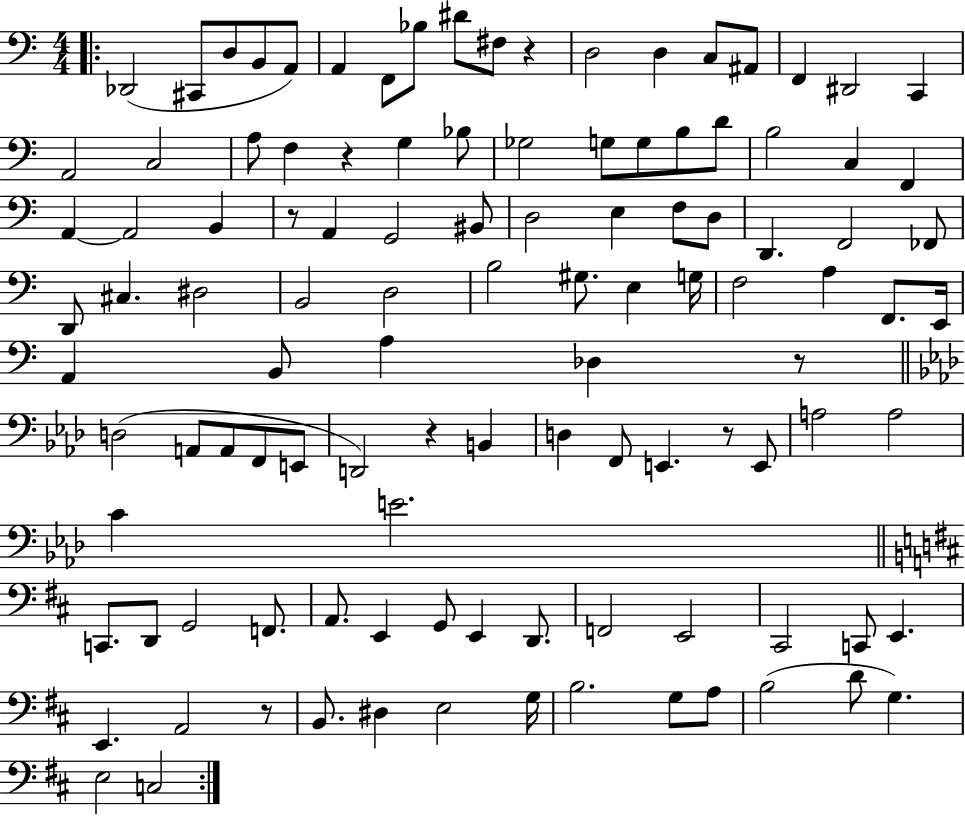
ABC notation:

X:1
T:
M:4/4
L:1/8
K:C clef=bass
|: (_D,,4 ^C,, =D, B,, A,,) | A,,2 F,, _B, ^D ^F, z2 | D,4 D,2 C, ^A,, | F,,2 ^D,,4 C,,2 |
A,,4 C,4 | A, F,2 z2 G,2 _B, | _G,4 =G, =G, B, D | B,4 C,2 F,,2 |
A,,2- A,,4 B,,2 | z A,,2 G,,4 ^B,, | D,4 E,2 F, D, | D,,3 F,,4 _F,, |
D,, ^C,3 ^D,4 | B,,4 D,4 | B,4 ^G,3/2 E,2 =G,/2 | F,4 A,2 F,,3/2 E,,/2 |
A,,2 B,, A,2 _D,2 z ||
K:Ab clef=bass
(=D,4 =A,, =A,, F,, =E,, | =D,,4) z2 =B,,2 | =D,2 F,, =E,,3 z =E,, | =A,4 =A,4 |
C2 =E6 ||
K:D clef=bass
=C,,3/2 D,, G,,4 =F,,3/2 | A,,3/2 E,,2 G,, E,,2 D,,3/2 | =F,,4 E,,4 | C,,4 =C,, E,,3 |
E,,3 A,,4 z | B,,3/2 ^D,2 E,4 G,/2 | B,6 G, A, | (B,4 D G,3) |
E,4 =C,4 :|